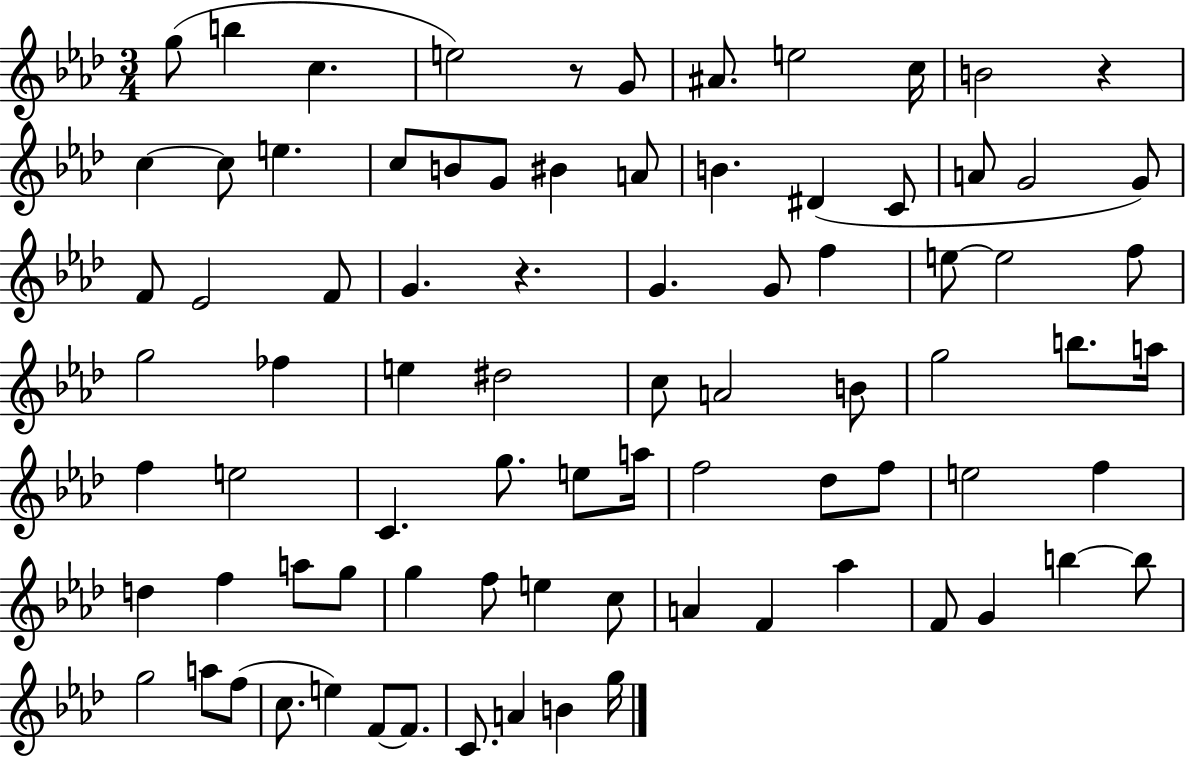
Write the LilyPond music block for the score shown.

{
  \clef treble
  \numericTimeSignature
  \time 3/4
  \key aes \major
  g''8( b''4 c''4. | e''2) r8 g'8 | ais'8. e''2 c''16 | b'2 r4 | \break c''4~ c''8 e''4. | c''8 b'8 g'8 bis'4 a'8 | b'4. dis'4( c'8 | a'8 g'2 g'8) | \break f'8 ees'2 f'8 | g'4. r4. | g'4. g'8 f''4 | e''8~ e''2 f''8 | \break g''2 fes''4 | e''4 dis''2 | c''8 a'2 b'8 | g''2 b''8. a''16 | \break f''4 e''2 | c'4. g''8. e''8 a''16 | f''2 des''8 f''8 | e''2 f''4 | \break d''4 f''4 a''8 g''8 | g''4 f''8 e''4 c''8 | a'4 f'4 aes''4 | f'8 g'4 b''4~ b''8 | \break g''2 a''8 f''8( | c''8. e''4) f'8~ f'8. | c'8. a'4 b'4 g''16 | \bar "|."
}